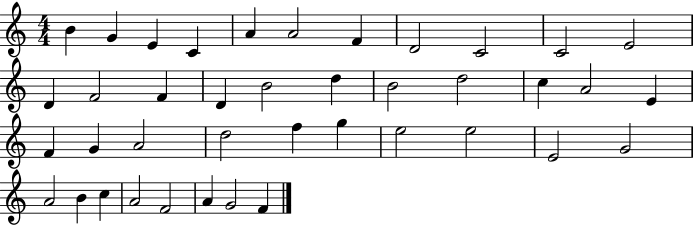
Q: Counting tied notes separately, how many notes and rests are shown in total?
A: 40